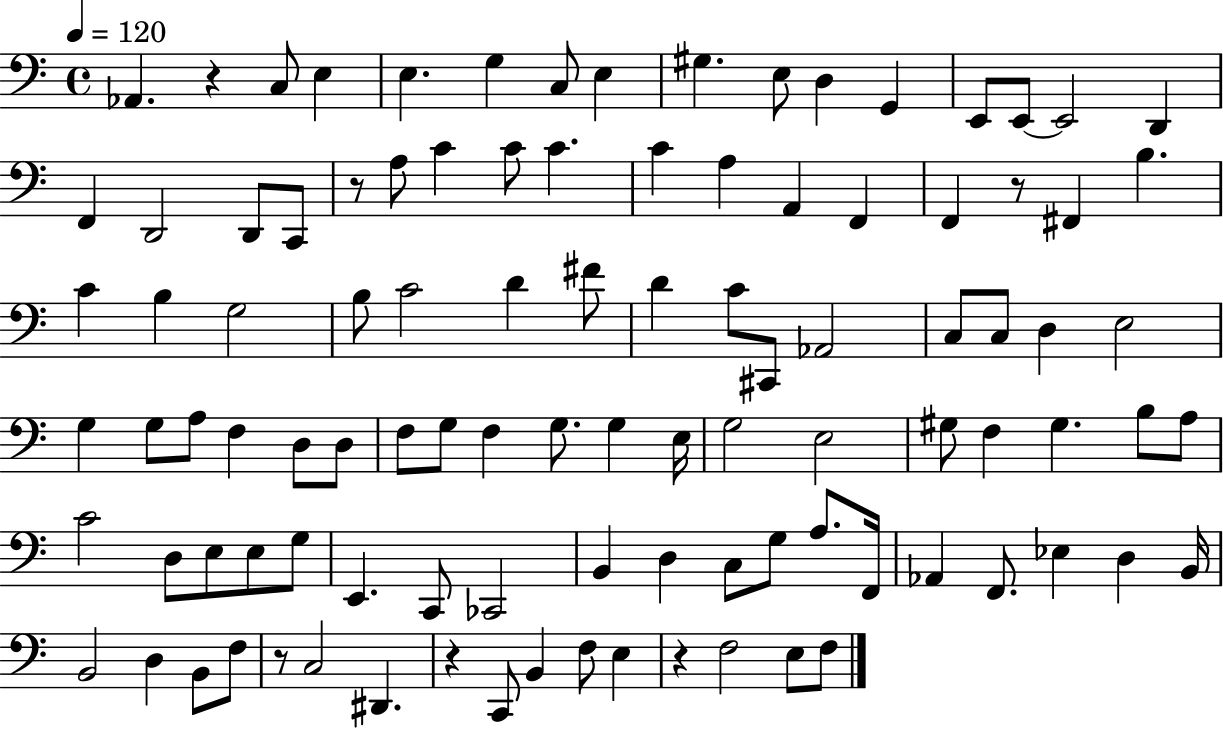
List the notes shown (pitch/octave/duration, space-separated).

Ab2/q. R/q C3/e E3/q E3/q. G3/q C3/e E3/q G#3/q. E3/e D3/q G2/q E2/e E2/e E2/h D2/q F2/q D2/h D2/e C2/e R/e A3/e C4/q C4/e C4/q. C4/q A3/q A2/q F2/q F2/q R/e F#2/q B3/q. C4/q B3/q G3/h B3/e C4/h D4/q F#4/e D4/q C4/e C#2/e Ab2/h C3/e C3/e D3/q E3/h G3/q G3/e A3/e F3/q D3/e D3/e F3/e G3/e F3/q G3/e. G3/q E3/s G3/h E3/h G#3/e F3/q G#3/q. B3/e A3/e C4/h D3/e E3/e E3/e G3/e E2/q. C2/e Cb2/h B2/q D3/q C3/e G3/e A3/e. F2/s Ab2/q F2/e. Eb3/q D3/q B2/s B2/h D3/q B2/e F3/e R/e C3/h D#2/q. R/q C2/e B2/q F3/e E3/q R/q F3/h E3/e F3/e